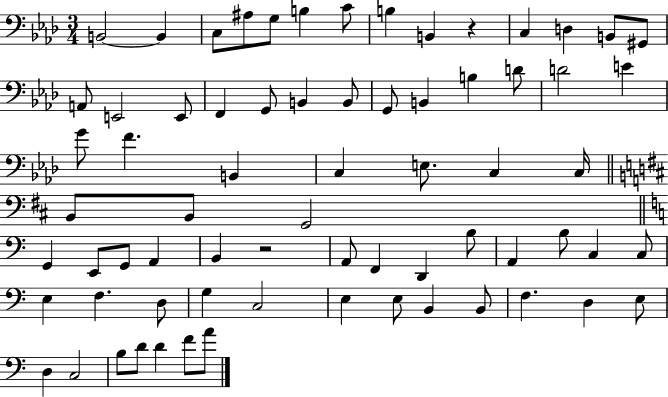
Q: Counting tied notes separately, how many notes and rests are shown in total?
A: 70